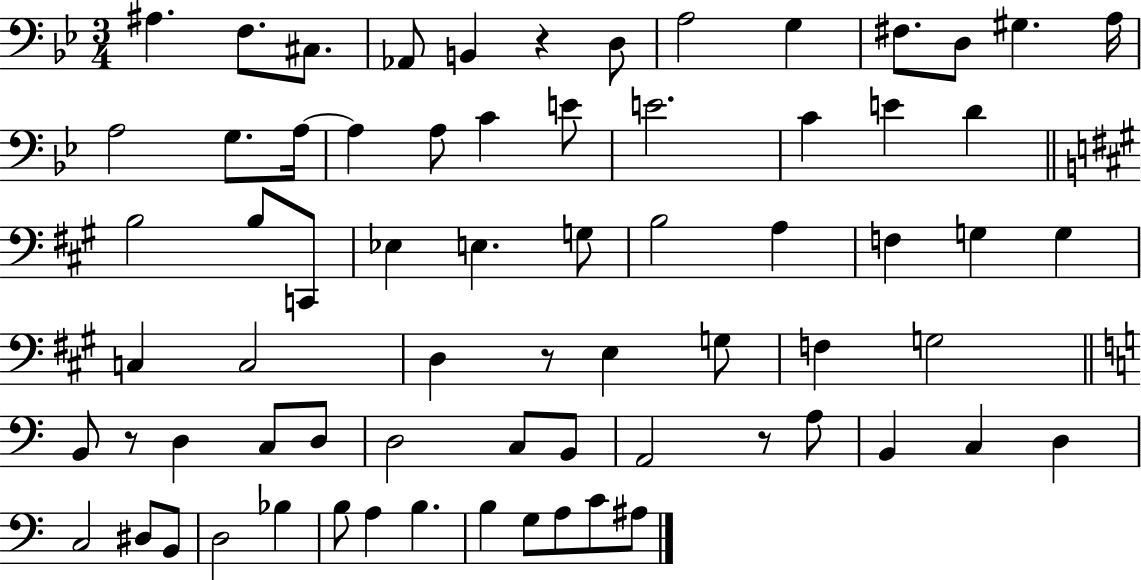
A#3/q. F3/e. C#3/e. Ab2/e B2/q R/q D3/e A3/h G3/q F#3/e. D3/e G#3/q. A3/s A3/h G3/e. A3/s A3/q A3/e C4/q E4/e E4/h. C4/q E4/q D4/q B3/h B3/e C2/e Eb3/q E3/q. G3/e B3/h A3/q F3/q G3/q G3/q C3/q C3/h D3/q R/e E3/q G3/e F3/q G3/h B2/e R/e D3/q C3/e D3/e D3/h C3/e B2/e A2/h R/e A3/e B2/q C3/q D3/q C3/h D#3/e B2/e D3/h Bb3/q B3/e A3/q B3/q. B3/q G3/e A3/e C4/e A#3/e